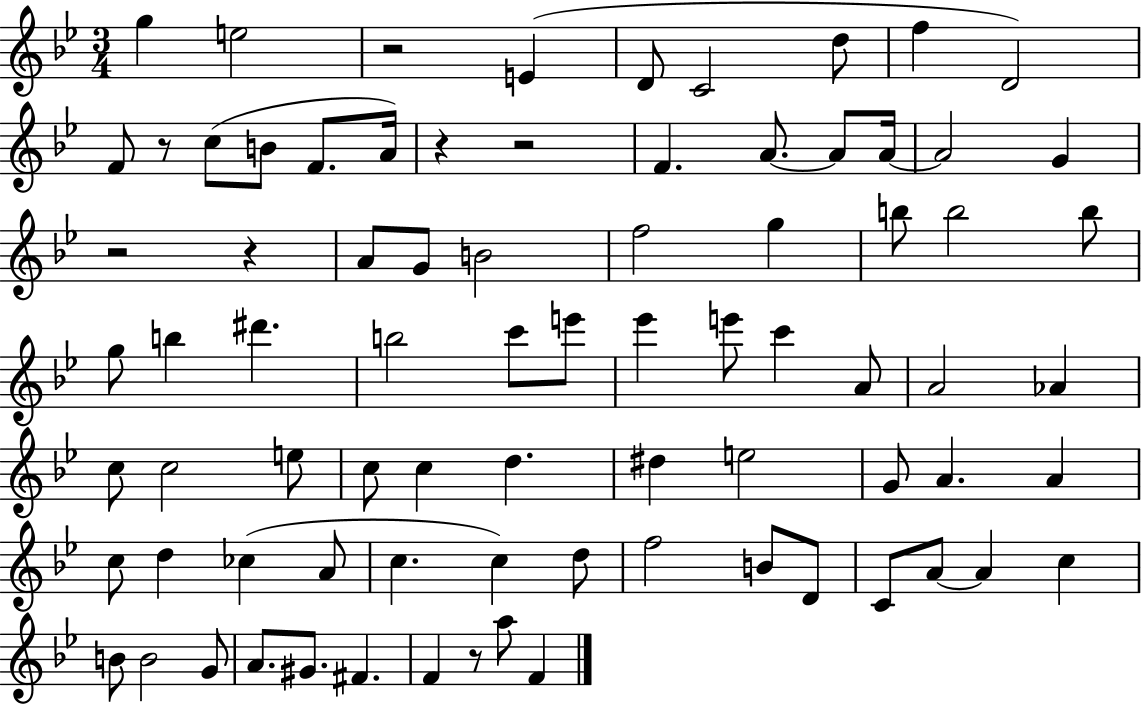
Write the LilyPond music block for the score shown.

{
  \clef treble
  \numericTimeSignature
  \time 3/4
  \key bes \major
  g''4 e''2 | r2 e'4( | d'8 c'2 d''8 | f''4 d'2) | \break f'8 r8 c''8( b'8 f'8. a'16) | r4 r2 | f'4. a'8.~ a'8 a'16~ | a'2 g'4 | \break r2 r4 | a'8 g'8 b'2 | f''2 g''4 | b''8 b''2 b''8 | \break g''8 b''4 dis'''4. | b''2 c'''8 e'''8 | ees'''4 e'''8 c'''4 a'8 | a'2 aes'4 | \break c''8 c''2 e''8 | c''8 c''4 d''4. | dis''4 e''2 | g'8 a'4. a'4 | \break c''8 d''4 ces''4( a'8 | c''4. c''4) d''8 | f''2 b'8 d'8 | c'8 a'8~ a'4 c''4 | \break b'8 b'2 g'8 | a'8. gis'8. fis'4. | f'4 r8 a''8 f'4 | \bar "|."
}